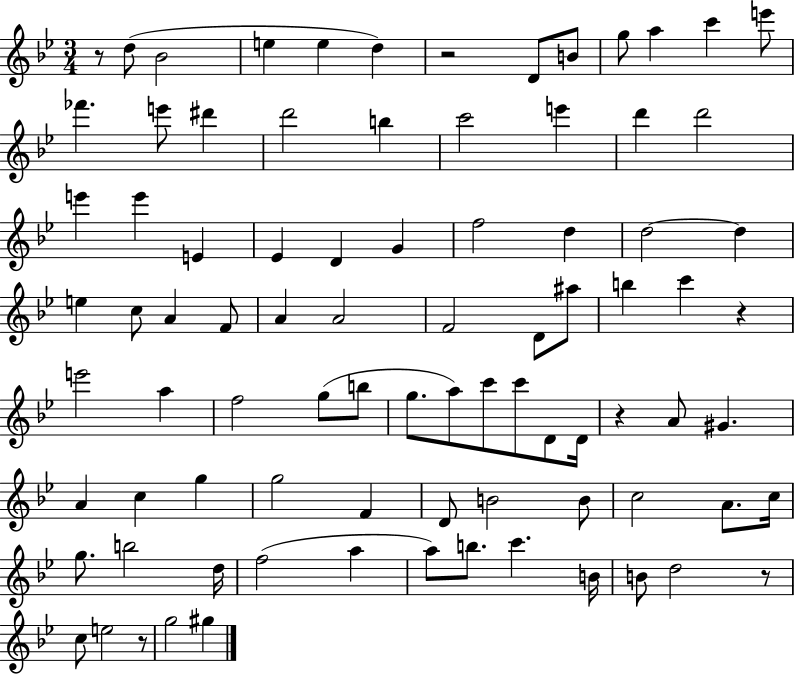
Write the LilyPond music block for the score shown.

{
  \clef treble
  \numericTimeSignature
  \time 3/4
  \key bes \major
  r8 d''8( bes'2 | e''4 e''4 d''4) | r2 d'8 b'8 | g''8 a''4 c'''4 e'''8 | \break fes'''4. e'''8 dis'''4 | d'''2 b''4 | c'''2 e'''4 | d'''4 d'''2 | \break e'''4 e'''4 e'4 | ees'4 d'4 g'4 | f''2 d''4 | d''2~ d''4 | \break e''4 c''8 a'4 f'8 | a'4 a'2 | f'2 d'8 ais''8 | b''4 c'''4 r4 | \break e'''2 a''4 | f''2 g''8( b''8 | g''8. a''8) c'''8 c'''8 d'8 d'16 | r4 a'8 gis'4. | \break a'4 c''4 g''4 | g''2 f'4 | d'8 b'2 b'8 | c''2 a'8. c''16 | \break g''8. b''2 d''16 | f''2( a''4 | a''8) b''8. c'''4. b'16 | b'8 d''2 r8 | \break c''8 e''2 r8 | g''2 gis''4 | \bar "|."
}